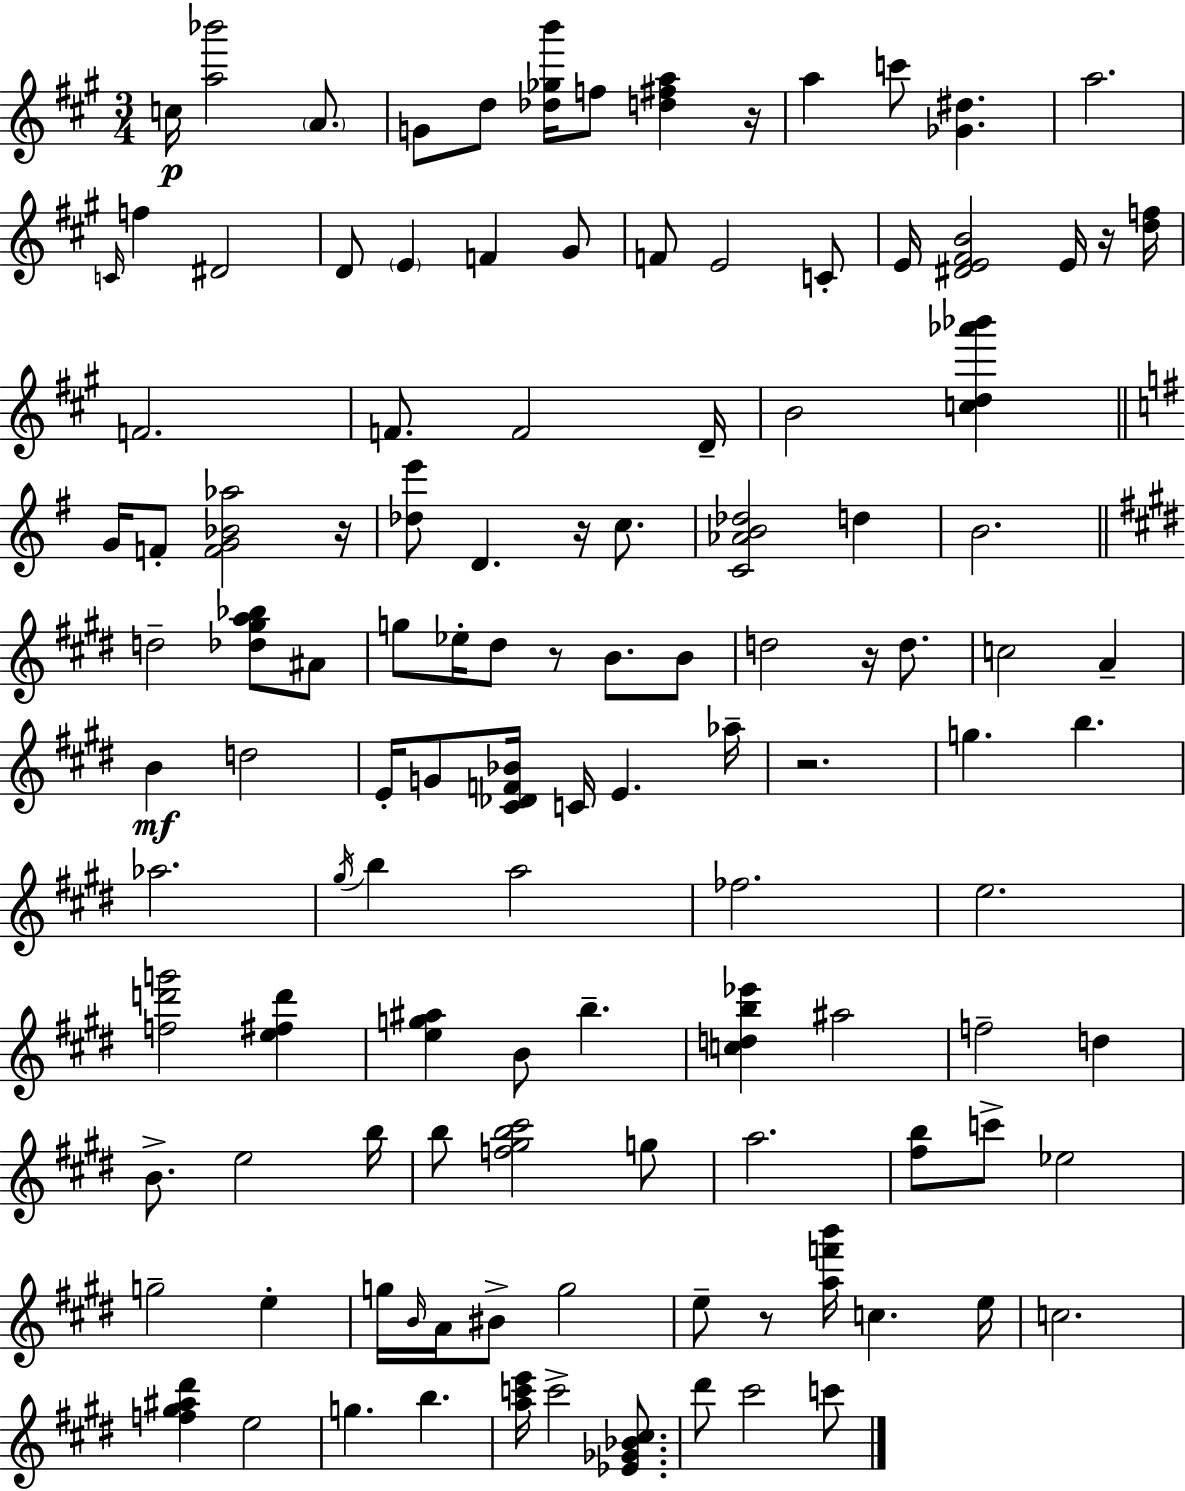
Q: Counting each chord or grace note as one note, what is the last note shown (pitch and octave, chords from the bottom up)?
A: C6